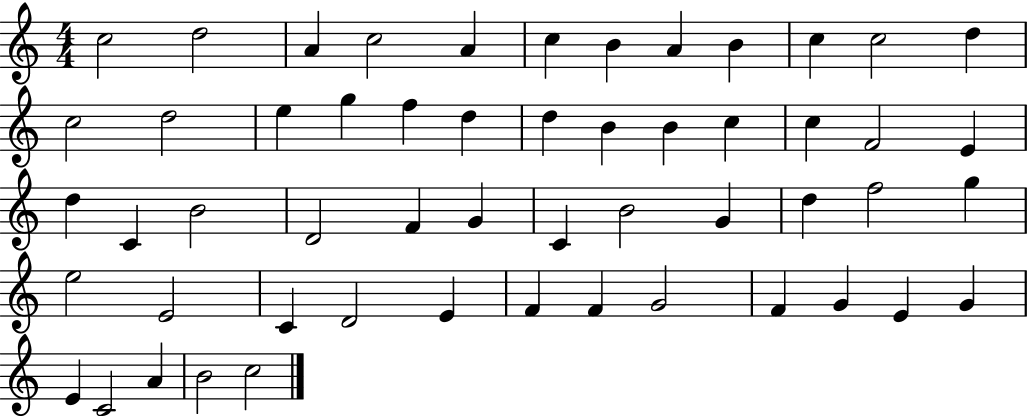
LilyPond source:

{
  \clef treble
  \numericTimeSignature
  \time 4/4
  \key c \major
  c''2 d''2 | a'4 c''2 a'4 | c''4 b'4 a'4 b'4 | c''4 c''2 d''4 | \break c''2 d''2 | e''4 g''4 f''4 d''4 | d''4 b'4 b'4 c''4 | c''4 f'2 e'4 | \break d''4 c'4 b'2 | d'2 f'4 g'4 | c'4 b'2 g'4 | d''4 f''2 g''4 | \break e''2 e'2 | c'4 d'2 e'4 | f'4 f'4 g'2 | f'4 g'4 e'4 g'4 | \break e'4 c'2 a'4 | b'2 c''2 | \bar "|."
}